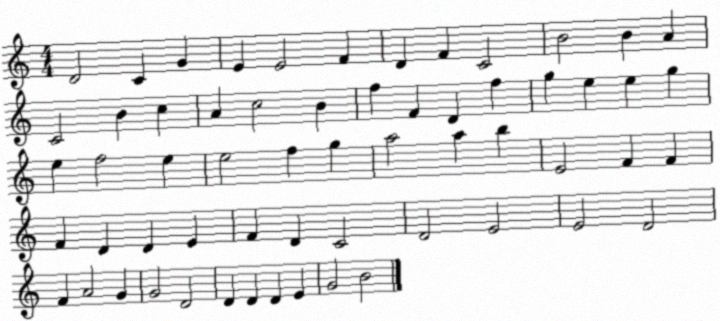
X:1
T:
M:4/4
L:1/8
K:C
D4 C2 G2 | E2 E4 F2 | D2 F2 C4 | B4 B2 A2 |
C4 B2 c2 | A2 c4 B2 | f2 F2 D2 f2 | g2 e2 e2 g2 |
e2 f4 e2 | e4 f2 g2 | a4 a2 b2 | E4 F2 F2 |
F2 D2 D2 E2 | F2 D2 C4 | D4 E4 | E4 D4 |
F2 A4 G2 | G4 D4 | D2 D2 D2 E2 | G4 B4 |]